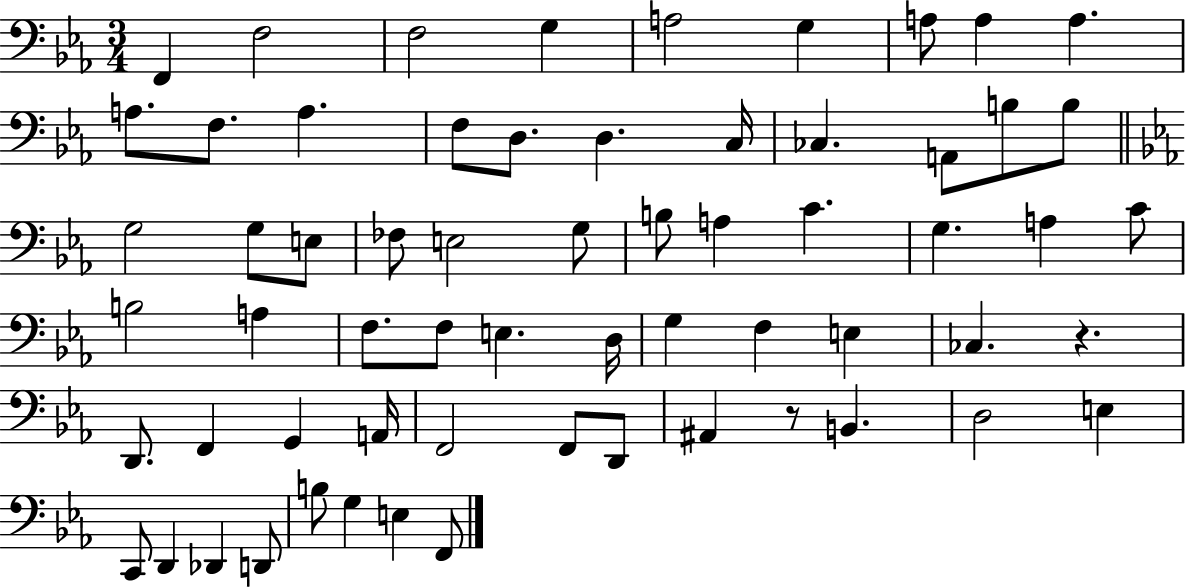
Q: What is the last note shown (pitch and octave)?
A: F2